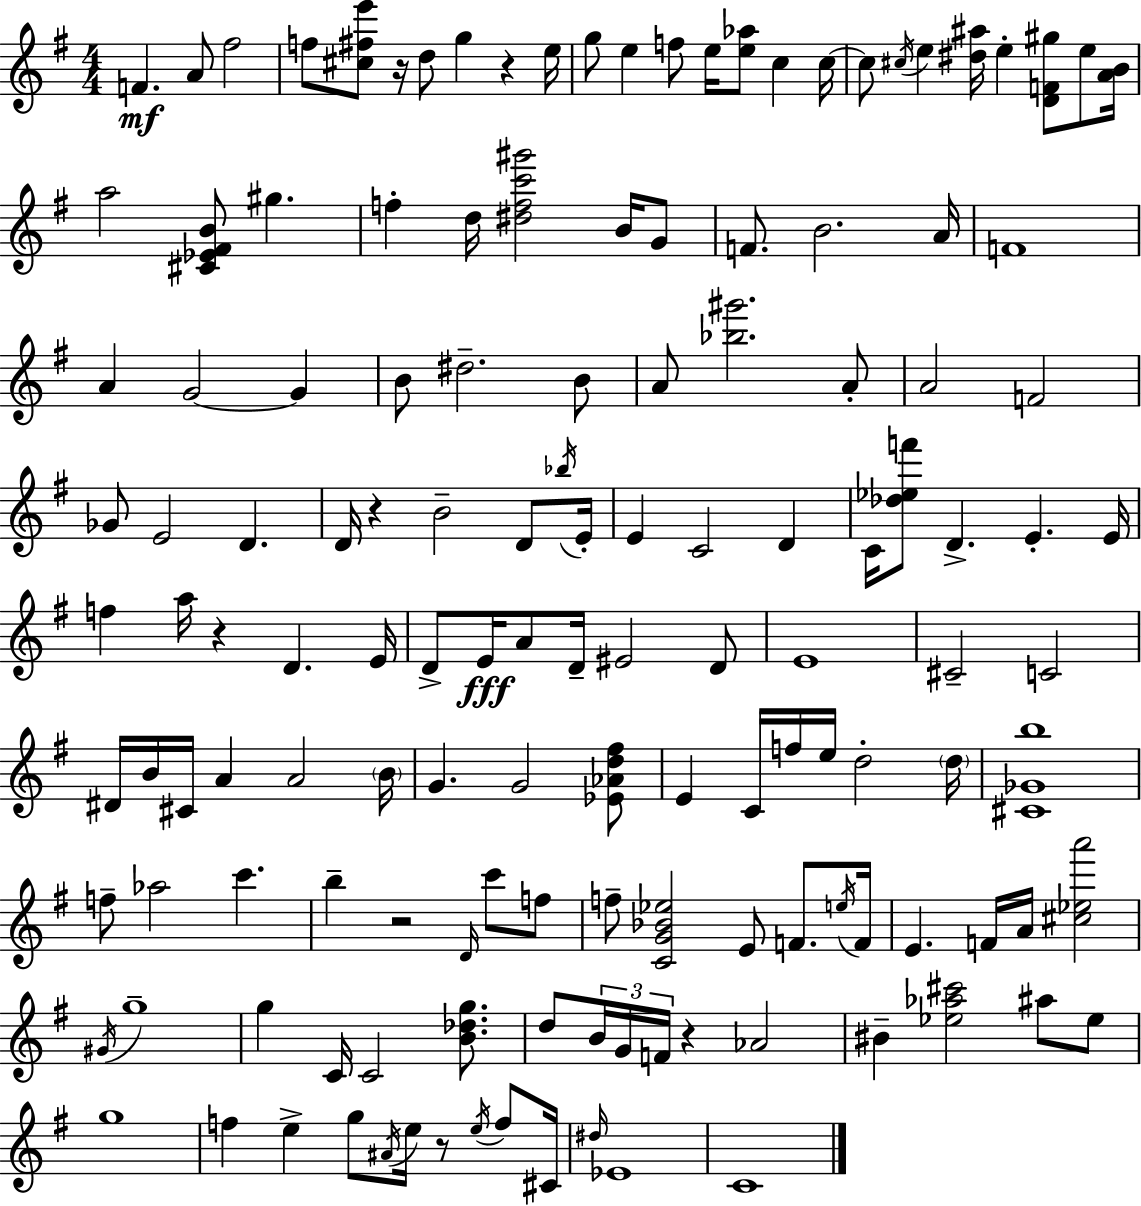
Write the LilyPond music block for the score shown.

{
  \clef treble
  \numericTimeSignature
  \time 4/4
  \key e \minor
  f'4.\mf a'8 fis''2 | f''8 <cis'' fis'' e'''>8 r16 d''8 g''4 r4 e''16 | g''8 e''4 f''8 e''16 <e'' aes''>8 c''4 c''16~ | c''8 \acciaccatura { cis''16 } e''4 <dis'' ais''>16 e''4-. <d' f' gis''>8 e''8 <a' b'>16 | \break a''2 <cis' ees' fis' b'>8 gis''4. | f''4-. d''16 <dis'' f'' c''' gis'''>2 b'16 g'8 | f'8. b'2. a'16 | f'1 | \break a'4 g'2~ g'4 | b'8 dis''2.-- b'8 | a'8 <bes'' gis'''>2. a'8-. | a'2 f'2 | \break ges'8 e'2 d'4. | d'16 r4 b'2-- d'8 \acciaccatura { bes''16 } e'16-. | e'4 c'2 d'4 | c'16 <des'' ees'' f'''>8 d'4.-> e'4.-. e'16 | \break f''4 a''16 r4 d'4. e'16 | d'8-> e'16\fff a'8 d'16-- eis'2 d'8 | e'1 | cis'2-- c'2 | \break dis'16 b'16 cis'16 a'4 a'2 \parenthesize b'16 | g'4. g'2 <ees' aes' d'' fis''>8 | e'4 c'16 f''16 e''16 d''2-. \parenthesize d''16 | <cis' ges' b''>1 | \break f''8-- aes''2 c'''4. | b''4-- r2 \grace { d'16 } c'''8 f''8 | f''8-- <c' g' bes' ees''>2 e'8 f'8. \acciaccatura { e''16 } f'16 | e'4. f'16 a'16 <cis'' ees'' a'''>2 | \break \acciaccatura { gis'16 } g''1-- | g''4 c'16 c'2 <b' des'' g''>8. | d''8 \tuplet 3/2 { b'16 g'16 f'16 } r4 aes'2 | bis'4-- <ees'' aes'' cis'''>2 ais''8 ees''8 | \break g''1 | f''4 e''4-> g''8 \acciaccatura { ais'16 } e''16 r8 \acciaccatura { e''16 } f''8 cis'16 | \grace { dis''16 } ees'1 | c'1 | \break \bar "|."
}